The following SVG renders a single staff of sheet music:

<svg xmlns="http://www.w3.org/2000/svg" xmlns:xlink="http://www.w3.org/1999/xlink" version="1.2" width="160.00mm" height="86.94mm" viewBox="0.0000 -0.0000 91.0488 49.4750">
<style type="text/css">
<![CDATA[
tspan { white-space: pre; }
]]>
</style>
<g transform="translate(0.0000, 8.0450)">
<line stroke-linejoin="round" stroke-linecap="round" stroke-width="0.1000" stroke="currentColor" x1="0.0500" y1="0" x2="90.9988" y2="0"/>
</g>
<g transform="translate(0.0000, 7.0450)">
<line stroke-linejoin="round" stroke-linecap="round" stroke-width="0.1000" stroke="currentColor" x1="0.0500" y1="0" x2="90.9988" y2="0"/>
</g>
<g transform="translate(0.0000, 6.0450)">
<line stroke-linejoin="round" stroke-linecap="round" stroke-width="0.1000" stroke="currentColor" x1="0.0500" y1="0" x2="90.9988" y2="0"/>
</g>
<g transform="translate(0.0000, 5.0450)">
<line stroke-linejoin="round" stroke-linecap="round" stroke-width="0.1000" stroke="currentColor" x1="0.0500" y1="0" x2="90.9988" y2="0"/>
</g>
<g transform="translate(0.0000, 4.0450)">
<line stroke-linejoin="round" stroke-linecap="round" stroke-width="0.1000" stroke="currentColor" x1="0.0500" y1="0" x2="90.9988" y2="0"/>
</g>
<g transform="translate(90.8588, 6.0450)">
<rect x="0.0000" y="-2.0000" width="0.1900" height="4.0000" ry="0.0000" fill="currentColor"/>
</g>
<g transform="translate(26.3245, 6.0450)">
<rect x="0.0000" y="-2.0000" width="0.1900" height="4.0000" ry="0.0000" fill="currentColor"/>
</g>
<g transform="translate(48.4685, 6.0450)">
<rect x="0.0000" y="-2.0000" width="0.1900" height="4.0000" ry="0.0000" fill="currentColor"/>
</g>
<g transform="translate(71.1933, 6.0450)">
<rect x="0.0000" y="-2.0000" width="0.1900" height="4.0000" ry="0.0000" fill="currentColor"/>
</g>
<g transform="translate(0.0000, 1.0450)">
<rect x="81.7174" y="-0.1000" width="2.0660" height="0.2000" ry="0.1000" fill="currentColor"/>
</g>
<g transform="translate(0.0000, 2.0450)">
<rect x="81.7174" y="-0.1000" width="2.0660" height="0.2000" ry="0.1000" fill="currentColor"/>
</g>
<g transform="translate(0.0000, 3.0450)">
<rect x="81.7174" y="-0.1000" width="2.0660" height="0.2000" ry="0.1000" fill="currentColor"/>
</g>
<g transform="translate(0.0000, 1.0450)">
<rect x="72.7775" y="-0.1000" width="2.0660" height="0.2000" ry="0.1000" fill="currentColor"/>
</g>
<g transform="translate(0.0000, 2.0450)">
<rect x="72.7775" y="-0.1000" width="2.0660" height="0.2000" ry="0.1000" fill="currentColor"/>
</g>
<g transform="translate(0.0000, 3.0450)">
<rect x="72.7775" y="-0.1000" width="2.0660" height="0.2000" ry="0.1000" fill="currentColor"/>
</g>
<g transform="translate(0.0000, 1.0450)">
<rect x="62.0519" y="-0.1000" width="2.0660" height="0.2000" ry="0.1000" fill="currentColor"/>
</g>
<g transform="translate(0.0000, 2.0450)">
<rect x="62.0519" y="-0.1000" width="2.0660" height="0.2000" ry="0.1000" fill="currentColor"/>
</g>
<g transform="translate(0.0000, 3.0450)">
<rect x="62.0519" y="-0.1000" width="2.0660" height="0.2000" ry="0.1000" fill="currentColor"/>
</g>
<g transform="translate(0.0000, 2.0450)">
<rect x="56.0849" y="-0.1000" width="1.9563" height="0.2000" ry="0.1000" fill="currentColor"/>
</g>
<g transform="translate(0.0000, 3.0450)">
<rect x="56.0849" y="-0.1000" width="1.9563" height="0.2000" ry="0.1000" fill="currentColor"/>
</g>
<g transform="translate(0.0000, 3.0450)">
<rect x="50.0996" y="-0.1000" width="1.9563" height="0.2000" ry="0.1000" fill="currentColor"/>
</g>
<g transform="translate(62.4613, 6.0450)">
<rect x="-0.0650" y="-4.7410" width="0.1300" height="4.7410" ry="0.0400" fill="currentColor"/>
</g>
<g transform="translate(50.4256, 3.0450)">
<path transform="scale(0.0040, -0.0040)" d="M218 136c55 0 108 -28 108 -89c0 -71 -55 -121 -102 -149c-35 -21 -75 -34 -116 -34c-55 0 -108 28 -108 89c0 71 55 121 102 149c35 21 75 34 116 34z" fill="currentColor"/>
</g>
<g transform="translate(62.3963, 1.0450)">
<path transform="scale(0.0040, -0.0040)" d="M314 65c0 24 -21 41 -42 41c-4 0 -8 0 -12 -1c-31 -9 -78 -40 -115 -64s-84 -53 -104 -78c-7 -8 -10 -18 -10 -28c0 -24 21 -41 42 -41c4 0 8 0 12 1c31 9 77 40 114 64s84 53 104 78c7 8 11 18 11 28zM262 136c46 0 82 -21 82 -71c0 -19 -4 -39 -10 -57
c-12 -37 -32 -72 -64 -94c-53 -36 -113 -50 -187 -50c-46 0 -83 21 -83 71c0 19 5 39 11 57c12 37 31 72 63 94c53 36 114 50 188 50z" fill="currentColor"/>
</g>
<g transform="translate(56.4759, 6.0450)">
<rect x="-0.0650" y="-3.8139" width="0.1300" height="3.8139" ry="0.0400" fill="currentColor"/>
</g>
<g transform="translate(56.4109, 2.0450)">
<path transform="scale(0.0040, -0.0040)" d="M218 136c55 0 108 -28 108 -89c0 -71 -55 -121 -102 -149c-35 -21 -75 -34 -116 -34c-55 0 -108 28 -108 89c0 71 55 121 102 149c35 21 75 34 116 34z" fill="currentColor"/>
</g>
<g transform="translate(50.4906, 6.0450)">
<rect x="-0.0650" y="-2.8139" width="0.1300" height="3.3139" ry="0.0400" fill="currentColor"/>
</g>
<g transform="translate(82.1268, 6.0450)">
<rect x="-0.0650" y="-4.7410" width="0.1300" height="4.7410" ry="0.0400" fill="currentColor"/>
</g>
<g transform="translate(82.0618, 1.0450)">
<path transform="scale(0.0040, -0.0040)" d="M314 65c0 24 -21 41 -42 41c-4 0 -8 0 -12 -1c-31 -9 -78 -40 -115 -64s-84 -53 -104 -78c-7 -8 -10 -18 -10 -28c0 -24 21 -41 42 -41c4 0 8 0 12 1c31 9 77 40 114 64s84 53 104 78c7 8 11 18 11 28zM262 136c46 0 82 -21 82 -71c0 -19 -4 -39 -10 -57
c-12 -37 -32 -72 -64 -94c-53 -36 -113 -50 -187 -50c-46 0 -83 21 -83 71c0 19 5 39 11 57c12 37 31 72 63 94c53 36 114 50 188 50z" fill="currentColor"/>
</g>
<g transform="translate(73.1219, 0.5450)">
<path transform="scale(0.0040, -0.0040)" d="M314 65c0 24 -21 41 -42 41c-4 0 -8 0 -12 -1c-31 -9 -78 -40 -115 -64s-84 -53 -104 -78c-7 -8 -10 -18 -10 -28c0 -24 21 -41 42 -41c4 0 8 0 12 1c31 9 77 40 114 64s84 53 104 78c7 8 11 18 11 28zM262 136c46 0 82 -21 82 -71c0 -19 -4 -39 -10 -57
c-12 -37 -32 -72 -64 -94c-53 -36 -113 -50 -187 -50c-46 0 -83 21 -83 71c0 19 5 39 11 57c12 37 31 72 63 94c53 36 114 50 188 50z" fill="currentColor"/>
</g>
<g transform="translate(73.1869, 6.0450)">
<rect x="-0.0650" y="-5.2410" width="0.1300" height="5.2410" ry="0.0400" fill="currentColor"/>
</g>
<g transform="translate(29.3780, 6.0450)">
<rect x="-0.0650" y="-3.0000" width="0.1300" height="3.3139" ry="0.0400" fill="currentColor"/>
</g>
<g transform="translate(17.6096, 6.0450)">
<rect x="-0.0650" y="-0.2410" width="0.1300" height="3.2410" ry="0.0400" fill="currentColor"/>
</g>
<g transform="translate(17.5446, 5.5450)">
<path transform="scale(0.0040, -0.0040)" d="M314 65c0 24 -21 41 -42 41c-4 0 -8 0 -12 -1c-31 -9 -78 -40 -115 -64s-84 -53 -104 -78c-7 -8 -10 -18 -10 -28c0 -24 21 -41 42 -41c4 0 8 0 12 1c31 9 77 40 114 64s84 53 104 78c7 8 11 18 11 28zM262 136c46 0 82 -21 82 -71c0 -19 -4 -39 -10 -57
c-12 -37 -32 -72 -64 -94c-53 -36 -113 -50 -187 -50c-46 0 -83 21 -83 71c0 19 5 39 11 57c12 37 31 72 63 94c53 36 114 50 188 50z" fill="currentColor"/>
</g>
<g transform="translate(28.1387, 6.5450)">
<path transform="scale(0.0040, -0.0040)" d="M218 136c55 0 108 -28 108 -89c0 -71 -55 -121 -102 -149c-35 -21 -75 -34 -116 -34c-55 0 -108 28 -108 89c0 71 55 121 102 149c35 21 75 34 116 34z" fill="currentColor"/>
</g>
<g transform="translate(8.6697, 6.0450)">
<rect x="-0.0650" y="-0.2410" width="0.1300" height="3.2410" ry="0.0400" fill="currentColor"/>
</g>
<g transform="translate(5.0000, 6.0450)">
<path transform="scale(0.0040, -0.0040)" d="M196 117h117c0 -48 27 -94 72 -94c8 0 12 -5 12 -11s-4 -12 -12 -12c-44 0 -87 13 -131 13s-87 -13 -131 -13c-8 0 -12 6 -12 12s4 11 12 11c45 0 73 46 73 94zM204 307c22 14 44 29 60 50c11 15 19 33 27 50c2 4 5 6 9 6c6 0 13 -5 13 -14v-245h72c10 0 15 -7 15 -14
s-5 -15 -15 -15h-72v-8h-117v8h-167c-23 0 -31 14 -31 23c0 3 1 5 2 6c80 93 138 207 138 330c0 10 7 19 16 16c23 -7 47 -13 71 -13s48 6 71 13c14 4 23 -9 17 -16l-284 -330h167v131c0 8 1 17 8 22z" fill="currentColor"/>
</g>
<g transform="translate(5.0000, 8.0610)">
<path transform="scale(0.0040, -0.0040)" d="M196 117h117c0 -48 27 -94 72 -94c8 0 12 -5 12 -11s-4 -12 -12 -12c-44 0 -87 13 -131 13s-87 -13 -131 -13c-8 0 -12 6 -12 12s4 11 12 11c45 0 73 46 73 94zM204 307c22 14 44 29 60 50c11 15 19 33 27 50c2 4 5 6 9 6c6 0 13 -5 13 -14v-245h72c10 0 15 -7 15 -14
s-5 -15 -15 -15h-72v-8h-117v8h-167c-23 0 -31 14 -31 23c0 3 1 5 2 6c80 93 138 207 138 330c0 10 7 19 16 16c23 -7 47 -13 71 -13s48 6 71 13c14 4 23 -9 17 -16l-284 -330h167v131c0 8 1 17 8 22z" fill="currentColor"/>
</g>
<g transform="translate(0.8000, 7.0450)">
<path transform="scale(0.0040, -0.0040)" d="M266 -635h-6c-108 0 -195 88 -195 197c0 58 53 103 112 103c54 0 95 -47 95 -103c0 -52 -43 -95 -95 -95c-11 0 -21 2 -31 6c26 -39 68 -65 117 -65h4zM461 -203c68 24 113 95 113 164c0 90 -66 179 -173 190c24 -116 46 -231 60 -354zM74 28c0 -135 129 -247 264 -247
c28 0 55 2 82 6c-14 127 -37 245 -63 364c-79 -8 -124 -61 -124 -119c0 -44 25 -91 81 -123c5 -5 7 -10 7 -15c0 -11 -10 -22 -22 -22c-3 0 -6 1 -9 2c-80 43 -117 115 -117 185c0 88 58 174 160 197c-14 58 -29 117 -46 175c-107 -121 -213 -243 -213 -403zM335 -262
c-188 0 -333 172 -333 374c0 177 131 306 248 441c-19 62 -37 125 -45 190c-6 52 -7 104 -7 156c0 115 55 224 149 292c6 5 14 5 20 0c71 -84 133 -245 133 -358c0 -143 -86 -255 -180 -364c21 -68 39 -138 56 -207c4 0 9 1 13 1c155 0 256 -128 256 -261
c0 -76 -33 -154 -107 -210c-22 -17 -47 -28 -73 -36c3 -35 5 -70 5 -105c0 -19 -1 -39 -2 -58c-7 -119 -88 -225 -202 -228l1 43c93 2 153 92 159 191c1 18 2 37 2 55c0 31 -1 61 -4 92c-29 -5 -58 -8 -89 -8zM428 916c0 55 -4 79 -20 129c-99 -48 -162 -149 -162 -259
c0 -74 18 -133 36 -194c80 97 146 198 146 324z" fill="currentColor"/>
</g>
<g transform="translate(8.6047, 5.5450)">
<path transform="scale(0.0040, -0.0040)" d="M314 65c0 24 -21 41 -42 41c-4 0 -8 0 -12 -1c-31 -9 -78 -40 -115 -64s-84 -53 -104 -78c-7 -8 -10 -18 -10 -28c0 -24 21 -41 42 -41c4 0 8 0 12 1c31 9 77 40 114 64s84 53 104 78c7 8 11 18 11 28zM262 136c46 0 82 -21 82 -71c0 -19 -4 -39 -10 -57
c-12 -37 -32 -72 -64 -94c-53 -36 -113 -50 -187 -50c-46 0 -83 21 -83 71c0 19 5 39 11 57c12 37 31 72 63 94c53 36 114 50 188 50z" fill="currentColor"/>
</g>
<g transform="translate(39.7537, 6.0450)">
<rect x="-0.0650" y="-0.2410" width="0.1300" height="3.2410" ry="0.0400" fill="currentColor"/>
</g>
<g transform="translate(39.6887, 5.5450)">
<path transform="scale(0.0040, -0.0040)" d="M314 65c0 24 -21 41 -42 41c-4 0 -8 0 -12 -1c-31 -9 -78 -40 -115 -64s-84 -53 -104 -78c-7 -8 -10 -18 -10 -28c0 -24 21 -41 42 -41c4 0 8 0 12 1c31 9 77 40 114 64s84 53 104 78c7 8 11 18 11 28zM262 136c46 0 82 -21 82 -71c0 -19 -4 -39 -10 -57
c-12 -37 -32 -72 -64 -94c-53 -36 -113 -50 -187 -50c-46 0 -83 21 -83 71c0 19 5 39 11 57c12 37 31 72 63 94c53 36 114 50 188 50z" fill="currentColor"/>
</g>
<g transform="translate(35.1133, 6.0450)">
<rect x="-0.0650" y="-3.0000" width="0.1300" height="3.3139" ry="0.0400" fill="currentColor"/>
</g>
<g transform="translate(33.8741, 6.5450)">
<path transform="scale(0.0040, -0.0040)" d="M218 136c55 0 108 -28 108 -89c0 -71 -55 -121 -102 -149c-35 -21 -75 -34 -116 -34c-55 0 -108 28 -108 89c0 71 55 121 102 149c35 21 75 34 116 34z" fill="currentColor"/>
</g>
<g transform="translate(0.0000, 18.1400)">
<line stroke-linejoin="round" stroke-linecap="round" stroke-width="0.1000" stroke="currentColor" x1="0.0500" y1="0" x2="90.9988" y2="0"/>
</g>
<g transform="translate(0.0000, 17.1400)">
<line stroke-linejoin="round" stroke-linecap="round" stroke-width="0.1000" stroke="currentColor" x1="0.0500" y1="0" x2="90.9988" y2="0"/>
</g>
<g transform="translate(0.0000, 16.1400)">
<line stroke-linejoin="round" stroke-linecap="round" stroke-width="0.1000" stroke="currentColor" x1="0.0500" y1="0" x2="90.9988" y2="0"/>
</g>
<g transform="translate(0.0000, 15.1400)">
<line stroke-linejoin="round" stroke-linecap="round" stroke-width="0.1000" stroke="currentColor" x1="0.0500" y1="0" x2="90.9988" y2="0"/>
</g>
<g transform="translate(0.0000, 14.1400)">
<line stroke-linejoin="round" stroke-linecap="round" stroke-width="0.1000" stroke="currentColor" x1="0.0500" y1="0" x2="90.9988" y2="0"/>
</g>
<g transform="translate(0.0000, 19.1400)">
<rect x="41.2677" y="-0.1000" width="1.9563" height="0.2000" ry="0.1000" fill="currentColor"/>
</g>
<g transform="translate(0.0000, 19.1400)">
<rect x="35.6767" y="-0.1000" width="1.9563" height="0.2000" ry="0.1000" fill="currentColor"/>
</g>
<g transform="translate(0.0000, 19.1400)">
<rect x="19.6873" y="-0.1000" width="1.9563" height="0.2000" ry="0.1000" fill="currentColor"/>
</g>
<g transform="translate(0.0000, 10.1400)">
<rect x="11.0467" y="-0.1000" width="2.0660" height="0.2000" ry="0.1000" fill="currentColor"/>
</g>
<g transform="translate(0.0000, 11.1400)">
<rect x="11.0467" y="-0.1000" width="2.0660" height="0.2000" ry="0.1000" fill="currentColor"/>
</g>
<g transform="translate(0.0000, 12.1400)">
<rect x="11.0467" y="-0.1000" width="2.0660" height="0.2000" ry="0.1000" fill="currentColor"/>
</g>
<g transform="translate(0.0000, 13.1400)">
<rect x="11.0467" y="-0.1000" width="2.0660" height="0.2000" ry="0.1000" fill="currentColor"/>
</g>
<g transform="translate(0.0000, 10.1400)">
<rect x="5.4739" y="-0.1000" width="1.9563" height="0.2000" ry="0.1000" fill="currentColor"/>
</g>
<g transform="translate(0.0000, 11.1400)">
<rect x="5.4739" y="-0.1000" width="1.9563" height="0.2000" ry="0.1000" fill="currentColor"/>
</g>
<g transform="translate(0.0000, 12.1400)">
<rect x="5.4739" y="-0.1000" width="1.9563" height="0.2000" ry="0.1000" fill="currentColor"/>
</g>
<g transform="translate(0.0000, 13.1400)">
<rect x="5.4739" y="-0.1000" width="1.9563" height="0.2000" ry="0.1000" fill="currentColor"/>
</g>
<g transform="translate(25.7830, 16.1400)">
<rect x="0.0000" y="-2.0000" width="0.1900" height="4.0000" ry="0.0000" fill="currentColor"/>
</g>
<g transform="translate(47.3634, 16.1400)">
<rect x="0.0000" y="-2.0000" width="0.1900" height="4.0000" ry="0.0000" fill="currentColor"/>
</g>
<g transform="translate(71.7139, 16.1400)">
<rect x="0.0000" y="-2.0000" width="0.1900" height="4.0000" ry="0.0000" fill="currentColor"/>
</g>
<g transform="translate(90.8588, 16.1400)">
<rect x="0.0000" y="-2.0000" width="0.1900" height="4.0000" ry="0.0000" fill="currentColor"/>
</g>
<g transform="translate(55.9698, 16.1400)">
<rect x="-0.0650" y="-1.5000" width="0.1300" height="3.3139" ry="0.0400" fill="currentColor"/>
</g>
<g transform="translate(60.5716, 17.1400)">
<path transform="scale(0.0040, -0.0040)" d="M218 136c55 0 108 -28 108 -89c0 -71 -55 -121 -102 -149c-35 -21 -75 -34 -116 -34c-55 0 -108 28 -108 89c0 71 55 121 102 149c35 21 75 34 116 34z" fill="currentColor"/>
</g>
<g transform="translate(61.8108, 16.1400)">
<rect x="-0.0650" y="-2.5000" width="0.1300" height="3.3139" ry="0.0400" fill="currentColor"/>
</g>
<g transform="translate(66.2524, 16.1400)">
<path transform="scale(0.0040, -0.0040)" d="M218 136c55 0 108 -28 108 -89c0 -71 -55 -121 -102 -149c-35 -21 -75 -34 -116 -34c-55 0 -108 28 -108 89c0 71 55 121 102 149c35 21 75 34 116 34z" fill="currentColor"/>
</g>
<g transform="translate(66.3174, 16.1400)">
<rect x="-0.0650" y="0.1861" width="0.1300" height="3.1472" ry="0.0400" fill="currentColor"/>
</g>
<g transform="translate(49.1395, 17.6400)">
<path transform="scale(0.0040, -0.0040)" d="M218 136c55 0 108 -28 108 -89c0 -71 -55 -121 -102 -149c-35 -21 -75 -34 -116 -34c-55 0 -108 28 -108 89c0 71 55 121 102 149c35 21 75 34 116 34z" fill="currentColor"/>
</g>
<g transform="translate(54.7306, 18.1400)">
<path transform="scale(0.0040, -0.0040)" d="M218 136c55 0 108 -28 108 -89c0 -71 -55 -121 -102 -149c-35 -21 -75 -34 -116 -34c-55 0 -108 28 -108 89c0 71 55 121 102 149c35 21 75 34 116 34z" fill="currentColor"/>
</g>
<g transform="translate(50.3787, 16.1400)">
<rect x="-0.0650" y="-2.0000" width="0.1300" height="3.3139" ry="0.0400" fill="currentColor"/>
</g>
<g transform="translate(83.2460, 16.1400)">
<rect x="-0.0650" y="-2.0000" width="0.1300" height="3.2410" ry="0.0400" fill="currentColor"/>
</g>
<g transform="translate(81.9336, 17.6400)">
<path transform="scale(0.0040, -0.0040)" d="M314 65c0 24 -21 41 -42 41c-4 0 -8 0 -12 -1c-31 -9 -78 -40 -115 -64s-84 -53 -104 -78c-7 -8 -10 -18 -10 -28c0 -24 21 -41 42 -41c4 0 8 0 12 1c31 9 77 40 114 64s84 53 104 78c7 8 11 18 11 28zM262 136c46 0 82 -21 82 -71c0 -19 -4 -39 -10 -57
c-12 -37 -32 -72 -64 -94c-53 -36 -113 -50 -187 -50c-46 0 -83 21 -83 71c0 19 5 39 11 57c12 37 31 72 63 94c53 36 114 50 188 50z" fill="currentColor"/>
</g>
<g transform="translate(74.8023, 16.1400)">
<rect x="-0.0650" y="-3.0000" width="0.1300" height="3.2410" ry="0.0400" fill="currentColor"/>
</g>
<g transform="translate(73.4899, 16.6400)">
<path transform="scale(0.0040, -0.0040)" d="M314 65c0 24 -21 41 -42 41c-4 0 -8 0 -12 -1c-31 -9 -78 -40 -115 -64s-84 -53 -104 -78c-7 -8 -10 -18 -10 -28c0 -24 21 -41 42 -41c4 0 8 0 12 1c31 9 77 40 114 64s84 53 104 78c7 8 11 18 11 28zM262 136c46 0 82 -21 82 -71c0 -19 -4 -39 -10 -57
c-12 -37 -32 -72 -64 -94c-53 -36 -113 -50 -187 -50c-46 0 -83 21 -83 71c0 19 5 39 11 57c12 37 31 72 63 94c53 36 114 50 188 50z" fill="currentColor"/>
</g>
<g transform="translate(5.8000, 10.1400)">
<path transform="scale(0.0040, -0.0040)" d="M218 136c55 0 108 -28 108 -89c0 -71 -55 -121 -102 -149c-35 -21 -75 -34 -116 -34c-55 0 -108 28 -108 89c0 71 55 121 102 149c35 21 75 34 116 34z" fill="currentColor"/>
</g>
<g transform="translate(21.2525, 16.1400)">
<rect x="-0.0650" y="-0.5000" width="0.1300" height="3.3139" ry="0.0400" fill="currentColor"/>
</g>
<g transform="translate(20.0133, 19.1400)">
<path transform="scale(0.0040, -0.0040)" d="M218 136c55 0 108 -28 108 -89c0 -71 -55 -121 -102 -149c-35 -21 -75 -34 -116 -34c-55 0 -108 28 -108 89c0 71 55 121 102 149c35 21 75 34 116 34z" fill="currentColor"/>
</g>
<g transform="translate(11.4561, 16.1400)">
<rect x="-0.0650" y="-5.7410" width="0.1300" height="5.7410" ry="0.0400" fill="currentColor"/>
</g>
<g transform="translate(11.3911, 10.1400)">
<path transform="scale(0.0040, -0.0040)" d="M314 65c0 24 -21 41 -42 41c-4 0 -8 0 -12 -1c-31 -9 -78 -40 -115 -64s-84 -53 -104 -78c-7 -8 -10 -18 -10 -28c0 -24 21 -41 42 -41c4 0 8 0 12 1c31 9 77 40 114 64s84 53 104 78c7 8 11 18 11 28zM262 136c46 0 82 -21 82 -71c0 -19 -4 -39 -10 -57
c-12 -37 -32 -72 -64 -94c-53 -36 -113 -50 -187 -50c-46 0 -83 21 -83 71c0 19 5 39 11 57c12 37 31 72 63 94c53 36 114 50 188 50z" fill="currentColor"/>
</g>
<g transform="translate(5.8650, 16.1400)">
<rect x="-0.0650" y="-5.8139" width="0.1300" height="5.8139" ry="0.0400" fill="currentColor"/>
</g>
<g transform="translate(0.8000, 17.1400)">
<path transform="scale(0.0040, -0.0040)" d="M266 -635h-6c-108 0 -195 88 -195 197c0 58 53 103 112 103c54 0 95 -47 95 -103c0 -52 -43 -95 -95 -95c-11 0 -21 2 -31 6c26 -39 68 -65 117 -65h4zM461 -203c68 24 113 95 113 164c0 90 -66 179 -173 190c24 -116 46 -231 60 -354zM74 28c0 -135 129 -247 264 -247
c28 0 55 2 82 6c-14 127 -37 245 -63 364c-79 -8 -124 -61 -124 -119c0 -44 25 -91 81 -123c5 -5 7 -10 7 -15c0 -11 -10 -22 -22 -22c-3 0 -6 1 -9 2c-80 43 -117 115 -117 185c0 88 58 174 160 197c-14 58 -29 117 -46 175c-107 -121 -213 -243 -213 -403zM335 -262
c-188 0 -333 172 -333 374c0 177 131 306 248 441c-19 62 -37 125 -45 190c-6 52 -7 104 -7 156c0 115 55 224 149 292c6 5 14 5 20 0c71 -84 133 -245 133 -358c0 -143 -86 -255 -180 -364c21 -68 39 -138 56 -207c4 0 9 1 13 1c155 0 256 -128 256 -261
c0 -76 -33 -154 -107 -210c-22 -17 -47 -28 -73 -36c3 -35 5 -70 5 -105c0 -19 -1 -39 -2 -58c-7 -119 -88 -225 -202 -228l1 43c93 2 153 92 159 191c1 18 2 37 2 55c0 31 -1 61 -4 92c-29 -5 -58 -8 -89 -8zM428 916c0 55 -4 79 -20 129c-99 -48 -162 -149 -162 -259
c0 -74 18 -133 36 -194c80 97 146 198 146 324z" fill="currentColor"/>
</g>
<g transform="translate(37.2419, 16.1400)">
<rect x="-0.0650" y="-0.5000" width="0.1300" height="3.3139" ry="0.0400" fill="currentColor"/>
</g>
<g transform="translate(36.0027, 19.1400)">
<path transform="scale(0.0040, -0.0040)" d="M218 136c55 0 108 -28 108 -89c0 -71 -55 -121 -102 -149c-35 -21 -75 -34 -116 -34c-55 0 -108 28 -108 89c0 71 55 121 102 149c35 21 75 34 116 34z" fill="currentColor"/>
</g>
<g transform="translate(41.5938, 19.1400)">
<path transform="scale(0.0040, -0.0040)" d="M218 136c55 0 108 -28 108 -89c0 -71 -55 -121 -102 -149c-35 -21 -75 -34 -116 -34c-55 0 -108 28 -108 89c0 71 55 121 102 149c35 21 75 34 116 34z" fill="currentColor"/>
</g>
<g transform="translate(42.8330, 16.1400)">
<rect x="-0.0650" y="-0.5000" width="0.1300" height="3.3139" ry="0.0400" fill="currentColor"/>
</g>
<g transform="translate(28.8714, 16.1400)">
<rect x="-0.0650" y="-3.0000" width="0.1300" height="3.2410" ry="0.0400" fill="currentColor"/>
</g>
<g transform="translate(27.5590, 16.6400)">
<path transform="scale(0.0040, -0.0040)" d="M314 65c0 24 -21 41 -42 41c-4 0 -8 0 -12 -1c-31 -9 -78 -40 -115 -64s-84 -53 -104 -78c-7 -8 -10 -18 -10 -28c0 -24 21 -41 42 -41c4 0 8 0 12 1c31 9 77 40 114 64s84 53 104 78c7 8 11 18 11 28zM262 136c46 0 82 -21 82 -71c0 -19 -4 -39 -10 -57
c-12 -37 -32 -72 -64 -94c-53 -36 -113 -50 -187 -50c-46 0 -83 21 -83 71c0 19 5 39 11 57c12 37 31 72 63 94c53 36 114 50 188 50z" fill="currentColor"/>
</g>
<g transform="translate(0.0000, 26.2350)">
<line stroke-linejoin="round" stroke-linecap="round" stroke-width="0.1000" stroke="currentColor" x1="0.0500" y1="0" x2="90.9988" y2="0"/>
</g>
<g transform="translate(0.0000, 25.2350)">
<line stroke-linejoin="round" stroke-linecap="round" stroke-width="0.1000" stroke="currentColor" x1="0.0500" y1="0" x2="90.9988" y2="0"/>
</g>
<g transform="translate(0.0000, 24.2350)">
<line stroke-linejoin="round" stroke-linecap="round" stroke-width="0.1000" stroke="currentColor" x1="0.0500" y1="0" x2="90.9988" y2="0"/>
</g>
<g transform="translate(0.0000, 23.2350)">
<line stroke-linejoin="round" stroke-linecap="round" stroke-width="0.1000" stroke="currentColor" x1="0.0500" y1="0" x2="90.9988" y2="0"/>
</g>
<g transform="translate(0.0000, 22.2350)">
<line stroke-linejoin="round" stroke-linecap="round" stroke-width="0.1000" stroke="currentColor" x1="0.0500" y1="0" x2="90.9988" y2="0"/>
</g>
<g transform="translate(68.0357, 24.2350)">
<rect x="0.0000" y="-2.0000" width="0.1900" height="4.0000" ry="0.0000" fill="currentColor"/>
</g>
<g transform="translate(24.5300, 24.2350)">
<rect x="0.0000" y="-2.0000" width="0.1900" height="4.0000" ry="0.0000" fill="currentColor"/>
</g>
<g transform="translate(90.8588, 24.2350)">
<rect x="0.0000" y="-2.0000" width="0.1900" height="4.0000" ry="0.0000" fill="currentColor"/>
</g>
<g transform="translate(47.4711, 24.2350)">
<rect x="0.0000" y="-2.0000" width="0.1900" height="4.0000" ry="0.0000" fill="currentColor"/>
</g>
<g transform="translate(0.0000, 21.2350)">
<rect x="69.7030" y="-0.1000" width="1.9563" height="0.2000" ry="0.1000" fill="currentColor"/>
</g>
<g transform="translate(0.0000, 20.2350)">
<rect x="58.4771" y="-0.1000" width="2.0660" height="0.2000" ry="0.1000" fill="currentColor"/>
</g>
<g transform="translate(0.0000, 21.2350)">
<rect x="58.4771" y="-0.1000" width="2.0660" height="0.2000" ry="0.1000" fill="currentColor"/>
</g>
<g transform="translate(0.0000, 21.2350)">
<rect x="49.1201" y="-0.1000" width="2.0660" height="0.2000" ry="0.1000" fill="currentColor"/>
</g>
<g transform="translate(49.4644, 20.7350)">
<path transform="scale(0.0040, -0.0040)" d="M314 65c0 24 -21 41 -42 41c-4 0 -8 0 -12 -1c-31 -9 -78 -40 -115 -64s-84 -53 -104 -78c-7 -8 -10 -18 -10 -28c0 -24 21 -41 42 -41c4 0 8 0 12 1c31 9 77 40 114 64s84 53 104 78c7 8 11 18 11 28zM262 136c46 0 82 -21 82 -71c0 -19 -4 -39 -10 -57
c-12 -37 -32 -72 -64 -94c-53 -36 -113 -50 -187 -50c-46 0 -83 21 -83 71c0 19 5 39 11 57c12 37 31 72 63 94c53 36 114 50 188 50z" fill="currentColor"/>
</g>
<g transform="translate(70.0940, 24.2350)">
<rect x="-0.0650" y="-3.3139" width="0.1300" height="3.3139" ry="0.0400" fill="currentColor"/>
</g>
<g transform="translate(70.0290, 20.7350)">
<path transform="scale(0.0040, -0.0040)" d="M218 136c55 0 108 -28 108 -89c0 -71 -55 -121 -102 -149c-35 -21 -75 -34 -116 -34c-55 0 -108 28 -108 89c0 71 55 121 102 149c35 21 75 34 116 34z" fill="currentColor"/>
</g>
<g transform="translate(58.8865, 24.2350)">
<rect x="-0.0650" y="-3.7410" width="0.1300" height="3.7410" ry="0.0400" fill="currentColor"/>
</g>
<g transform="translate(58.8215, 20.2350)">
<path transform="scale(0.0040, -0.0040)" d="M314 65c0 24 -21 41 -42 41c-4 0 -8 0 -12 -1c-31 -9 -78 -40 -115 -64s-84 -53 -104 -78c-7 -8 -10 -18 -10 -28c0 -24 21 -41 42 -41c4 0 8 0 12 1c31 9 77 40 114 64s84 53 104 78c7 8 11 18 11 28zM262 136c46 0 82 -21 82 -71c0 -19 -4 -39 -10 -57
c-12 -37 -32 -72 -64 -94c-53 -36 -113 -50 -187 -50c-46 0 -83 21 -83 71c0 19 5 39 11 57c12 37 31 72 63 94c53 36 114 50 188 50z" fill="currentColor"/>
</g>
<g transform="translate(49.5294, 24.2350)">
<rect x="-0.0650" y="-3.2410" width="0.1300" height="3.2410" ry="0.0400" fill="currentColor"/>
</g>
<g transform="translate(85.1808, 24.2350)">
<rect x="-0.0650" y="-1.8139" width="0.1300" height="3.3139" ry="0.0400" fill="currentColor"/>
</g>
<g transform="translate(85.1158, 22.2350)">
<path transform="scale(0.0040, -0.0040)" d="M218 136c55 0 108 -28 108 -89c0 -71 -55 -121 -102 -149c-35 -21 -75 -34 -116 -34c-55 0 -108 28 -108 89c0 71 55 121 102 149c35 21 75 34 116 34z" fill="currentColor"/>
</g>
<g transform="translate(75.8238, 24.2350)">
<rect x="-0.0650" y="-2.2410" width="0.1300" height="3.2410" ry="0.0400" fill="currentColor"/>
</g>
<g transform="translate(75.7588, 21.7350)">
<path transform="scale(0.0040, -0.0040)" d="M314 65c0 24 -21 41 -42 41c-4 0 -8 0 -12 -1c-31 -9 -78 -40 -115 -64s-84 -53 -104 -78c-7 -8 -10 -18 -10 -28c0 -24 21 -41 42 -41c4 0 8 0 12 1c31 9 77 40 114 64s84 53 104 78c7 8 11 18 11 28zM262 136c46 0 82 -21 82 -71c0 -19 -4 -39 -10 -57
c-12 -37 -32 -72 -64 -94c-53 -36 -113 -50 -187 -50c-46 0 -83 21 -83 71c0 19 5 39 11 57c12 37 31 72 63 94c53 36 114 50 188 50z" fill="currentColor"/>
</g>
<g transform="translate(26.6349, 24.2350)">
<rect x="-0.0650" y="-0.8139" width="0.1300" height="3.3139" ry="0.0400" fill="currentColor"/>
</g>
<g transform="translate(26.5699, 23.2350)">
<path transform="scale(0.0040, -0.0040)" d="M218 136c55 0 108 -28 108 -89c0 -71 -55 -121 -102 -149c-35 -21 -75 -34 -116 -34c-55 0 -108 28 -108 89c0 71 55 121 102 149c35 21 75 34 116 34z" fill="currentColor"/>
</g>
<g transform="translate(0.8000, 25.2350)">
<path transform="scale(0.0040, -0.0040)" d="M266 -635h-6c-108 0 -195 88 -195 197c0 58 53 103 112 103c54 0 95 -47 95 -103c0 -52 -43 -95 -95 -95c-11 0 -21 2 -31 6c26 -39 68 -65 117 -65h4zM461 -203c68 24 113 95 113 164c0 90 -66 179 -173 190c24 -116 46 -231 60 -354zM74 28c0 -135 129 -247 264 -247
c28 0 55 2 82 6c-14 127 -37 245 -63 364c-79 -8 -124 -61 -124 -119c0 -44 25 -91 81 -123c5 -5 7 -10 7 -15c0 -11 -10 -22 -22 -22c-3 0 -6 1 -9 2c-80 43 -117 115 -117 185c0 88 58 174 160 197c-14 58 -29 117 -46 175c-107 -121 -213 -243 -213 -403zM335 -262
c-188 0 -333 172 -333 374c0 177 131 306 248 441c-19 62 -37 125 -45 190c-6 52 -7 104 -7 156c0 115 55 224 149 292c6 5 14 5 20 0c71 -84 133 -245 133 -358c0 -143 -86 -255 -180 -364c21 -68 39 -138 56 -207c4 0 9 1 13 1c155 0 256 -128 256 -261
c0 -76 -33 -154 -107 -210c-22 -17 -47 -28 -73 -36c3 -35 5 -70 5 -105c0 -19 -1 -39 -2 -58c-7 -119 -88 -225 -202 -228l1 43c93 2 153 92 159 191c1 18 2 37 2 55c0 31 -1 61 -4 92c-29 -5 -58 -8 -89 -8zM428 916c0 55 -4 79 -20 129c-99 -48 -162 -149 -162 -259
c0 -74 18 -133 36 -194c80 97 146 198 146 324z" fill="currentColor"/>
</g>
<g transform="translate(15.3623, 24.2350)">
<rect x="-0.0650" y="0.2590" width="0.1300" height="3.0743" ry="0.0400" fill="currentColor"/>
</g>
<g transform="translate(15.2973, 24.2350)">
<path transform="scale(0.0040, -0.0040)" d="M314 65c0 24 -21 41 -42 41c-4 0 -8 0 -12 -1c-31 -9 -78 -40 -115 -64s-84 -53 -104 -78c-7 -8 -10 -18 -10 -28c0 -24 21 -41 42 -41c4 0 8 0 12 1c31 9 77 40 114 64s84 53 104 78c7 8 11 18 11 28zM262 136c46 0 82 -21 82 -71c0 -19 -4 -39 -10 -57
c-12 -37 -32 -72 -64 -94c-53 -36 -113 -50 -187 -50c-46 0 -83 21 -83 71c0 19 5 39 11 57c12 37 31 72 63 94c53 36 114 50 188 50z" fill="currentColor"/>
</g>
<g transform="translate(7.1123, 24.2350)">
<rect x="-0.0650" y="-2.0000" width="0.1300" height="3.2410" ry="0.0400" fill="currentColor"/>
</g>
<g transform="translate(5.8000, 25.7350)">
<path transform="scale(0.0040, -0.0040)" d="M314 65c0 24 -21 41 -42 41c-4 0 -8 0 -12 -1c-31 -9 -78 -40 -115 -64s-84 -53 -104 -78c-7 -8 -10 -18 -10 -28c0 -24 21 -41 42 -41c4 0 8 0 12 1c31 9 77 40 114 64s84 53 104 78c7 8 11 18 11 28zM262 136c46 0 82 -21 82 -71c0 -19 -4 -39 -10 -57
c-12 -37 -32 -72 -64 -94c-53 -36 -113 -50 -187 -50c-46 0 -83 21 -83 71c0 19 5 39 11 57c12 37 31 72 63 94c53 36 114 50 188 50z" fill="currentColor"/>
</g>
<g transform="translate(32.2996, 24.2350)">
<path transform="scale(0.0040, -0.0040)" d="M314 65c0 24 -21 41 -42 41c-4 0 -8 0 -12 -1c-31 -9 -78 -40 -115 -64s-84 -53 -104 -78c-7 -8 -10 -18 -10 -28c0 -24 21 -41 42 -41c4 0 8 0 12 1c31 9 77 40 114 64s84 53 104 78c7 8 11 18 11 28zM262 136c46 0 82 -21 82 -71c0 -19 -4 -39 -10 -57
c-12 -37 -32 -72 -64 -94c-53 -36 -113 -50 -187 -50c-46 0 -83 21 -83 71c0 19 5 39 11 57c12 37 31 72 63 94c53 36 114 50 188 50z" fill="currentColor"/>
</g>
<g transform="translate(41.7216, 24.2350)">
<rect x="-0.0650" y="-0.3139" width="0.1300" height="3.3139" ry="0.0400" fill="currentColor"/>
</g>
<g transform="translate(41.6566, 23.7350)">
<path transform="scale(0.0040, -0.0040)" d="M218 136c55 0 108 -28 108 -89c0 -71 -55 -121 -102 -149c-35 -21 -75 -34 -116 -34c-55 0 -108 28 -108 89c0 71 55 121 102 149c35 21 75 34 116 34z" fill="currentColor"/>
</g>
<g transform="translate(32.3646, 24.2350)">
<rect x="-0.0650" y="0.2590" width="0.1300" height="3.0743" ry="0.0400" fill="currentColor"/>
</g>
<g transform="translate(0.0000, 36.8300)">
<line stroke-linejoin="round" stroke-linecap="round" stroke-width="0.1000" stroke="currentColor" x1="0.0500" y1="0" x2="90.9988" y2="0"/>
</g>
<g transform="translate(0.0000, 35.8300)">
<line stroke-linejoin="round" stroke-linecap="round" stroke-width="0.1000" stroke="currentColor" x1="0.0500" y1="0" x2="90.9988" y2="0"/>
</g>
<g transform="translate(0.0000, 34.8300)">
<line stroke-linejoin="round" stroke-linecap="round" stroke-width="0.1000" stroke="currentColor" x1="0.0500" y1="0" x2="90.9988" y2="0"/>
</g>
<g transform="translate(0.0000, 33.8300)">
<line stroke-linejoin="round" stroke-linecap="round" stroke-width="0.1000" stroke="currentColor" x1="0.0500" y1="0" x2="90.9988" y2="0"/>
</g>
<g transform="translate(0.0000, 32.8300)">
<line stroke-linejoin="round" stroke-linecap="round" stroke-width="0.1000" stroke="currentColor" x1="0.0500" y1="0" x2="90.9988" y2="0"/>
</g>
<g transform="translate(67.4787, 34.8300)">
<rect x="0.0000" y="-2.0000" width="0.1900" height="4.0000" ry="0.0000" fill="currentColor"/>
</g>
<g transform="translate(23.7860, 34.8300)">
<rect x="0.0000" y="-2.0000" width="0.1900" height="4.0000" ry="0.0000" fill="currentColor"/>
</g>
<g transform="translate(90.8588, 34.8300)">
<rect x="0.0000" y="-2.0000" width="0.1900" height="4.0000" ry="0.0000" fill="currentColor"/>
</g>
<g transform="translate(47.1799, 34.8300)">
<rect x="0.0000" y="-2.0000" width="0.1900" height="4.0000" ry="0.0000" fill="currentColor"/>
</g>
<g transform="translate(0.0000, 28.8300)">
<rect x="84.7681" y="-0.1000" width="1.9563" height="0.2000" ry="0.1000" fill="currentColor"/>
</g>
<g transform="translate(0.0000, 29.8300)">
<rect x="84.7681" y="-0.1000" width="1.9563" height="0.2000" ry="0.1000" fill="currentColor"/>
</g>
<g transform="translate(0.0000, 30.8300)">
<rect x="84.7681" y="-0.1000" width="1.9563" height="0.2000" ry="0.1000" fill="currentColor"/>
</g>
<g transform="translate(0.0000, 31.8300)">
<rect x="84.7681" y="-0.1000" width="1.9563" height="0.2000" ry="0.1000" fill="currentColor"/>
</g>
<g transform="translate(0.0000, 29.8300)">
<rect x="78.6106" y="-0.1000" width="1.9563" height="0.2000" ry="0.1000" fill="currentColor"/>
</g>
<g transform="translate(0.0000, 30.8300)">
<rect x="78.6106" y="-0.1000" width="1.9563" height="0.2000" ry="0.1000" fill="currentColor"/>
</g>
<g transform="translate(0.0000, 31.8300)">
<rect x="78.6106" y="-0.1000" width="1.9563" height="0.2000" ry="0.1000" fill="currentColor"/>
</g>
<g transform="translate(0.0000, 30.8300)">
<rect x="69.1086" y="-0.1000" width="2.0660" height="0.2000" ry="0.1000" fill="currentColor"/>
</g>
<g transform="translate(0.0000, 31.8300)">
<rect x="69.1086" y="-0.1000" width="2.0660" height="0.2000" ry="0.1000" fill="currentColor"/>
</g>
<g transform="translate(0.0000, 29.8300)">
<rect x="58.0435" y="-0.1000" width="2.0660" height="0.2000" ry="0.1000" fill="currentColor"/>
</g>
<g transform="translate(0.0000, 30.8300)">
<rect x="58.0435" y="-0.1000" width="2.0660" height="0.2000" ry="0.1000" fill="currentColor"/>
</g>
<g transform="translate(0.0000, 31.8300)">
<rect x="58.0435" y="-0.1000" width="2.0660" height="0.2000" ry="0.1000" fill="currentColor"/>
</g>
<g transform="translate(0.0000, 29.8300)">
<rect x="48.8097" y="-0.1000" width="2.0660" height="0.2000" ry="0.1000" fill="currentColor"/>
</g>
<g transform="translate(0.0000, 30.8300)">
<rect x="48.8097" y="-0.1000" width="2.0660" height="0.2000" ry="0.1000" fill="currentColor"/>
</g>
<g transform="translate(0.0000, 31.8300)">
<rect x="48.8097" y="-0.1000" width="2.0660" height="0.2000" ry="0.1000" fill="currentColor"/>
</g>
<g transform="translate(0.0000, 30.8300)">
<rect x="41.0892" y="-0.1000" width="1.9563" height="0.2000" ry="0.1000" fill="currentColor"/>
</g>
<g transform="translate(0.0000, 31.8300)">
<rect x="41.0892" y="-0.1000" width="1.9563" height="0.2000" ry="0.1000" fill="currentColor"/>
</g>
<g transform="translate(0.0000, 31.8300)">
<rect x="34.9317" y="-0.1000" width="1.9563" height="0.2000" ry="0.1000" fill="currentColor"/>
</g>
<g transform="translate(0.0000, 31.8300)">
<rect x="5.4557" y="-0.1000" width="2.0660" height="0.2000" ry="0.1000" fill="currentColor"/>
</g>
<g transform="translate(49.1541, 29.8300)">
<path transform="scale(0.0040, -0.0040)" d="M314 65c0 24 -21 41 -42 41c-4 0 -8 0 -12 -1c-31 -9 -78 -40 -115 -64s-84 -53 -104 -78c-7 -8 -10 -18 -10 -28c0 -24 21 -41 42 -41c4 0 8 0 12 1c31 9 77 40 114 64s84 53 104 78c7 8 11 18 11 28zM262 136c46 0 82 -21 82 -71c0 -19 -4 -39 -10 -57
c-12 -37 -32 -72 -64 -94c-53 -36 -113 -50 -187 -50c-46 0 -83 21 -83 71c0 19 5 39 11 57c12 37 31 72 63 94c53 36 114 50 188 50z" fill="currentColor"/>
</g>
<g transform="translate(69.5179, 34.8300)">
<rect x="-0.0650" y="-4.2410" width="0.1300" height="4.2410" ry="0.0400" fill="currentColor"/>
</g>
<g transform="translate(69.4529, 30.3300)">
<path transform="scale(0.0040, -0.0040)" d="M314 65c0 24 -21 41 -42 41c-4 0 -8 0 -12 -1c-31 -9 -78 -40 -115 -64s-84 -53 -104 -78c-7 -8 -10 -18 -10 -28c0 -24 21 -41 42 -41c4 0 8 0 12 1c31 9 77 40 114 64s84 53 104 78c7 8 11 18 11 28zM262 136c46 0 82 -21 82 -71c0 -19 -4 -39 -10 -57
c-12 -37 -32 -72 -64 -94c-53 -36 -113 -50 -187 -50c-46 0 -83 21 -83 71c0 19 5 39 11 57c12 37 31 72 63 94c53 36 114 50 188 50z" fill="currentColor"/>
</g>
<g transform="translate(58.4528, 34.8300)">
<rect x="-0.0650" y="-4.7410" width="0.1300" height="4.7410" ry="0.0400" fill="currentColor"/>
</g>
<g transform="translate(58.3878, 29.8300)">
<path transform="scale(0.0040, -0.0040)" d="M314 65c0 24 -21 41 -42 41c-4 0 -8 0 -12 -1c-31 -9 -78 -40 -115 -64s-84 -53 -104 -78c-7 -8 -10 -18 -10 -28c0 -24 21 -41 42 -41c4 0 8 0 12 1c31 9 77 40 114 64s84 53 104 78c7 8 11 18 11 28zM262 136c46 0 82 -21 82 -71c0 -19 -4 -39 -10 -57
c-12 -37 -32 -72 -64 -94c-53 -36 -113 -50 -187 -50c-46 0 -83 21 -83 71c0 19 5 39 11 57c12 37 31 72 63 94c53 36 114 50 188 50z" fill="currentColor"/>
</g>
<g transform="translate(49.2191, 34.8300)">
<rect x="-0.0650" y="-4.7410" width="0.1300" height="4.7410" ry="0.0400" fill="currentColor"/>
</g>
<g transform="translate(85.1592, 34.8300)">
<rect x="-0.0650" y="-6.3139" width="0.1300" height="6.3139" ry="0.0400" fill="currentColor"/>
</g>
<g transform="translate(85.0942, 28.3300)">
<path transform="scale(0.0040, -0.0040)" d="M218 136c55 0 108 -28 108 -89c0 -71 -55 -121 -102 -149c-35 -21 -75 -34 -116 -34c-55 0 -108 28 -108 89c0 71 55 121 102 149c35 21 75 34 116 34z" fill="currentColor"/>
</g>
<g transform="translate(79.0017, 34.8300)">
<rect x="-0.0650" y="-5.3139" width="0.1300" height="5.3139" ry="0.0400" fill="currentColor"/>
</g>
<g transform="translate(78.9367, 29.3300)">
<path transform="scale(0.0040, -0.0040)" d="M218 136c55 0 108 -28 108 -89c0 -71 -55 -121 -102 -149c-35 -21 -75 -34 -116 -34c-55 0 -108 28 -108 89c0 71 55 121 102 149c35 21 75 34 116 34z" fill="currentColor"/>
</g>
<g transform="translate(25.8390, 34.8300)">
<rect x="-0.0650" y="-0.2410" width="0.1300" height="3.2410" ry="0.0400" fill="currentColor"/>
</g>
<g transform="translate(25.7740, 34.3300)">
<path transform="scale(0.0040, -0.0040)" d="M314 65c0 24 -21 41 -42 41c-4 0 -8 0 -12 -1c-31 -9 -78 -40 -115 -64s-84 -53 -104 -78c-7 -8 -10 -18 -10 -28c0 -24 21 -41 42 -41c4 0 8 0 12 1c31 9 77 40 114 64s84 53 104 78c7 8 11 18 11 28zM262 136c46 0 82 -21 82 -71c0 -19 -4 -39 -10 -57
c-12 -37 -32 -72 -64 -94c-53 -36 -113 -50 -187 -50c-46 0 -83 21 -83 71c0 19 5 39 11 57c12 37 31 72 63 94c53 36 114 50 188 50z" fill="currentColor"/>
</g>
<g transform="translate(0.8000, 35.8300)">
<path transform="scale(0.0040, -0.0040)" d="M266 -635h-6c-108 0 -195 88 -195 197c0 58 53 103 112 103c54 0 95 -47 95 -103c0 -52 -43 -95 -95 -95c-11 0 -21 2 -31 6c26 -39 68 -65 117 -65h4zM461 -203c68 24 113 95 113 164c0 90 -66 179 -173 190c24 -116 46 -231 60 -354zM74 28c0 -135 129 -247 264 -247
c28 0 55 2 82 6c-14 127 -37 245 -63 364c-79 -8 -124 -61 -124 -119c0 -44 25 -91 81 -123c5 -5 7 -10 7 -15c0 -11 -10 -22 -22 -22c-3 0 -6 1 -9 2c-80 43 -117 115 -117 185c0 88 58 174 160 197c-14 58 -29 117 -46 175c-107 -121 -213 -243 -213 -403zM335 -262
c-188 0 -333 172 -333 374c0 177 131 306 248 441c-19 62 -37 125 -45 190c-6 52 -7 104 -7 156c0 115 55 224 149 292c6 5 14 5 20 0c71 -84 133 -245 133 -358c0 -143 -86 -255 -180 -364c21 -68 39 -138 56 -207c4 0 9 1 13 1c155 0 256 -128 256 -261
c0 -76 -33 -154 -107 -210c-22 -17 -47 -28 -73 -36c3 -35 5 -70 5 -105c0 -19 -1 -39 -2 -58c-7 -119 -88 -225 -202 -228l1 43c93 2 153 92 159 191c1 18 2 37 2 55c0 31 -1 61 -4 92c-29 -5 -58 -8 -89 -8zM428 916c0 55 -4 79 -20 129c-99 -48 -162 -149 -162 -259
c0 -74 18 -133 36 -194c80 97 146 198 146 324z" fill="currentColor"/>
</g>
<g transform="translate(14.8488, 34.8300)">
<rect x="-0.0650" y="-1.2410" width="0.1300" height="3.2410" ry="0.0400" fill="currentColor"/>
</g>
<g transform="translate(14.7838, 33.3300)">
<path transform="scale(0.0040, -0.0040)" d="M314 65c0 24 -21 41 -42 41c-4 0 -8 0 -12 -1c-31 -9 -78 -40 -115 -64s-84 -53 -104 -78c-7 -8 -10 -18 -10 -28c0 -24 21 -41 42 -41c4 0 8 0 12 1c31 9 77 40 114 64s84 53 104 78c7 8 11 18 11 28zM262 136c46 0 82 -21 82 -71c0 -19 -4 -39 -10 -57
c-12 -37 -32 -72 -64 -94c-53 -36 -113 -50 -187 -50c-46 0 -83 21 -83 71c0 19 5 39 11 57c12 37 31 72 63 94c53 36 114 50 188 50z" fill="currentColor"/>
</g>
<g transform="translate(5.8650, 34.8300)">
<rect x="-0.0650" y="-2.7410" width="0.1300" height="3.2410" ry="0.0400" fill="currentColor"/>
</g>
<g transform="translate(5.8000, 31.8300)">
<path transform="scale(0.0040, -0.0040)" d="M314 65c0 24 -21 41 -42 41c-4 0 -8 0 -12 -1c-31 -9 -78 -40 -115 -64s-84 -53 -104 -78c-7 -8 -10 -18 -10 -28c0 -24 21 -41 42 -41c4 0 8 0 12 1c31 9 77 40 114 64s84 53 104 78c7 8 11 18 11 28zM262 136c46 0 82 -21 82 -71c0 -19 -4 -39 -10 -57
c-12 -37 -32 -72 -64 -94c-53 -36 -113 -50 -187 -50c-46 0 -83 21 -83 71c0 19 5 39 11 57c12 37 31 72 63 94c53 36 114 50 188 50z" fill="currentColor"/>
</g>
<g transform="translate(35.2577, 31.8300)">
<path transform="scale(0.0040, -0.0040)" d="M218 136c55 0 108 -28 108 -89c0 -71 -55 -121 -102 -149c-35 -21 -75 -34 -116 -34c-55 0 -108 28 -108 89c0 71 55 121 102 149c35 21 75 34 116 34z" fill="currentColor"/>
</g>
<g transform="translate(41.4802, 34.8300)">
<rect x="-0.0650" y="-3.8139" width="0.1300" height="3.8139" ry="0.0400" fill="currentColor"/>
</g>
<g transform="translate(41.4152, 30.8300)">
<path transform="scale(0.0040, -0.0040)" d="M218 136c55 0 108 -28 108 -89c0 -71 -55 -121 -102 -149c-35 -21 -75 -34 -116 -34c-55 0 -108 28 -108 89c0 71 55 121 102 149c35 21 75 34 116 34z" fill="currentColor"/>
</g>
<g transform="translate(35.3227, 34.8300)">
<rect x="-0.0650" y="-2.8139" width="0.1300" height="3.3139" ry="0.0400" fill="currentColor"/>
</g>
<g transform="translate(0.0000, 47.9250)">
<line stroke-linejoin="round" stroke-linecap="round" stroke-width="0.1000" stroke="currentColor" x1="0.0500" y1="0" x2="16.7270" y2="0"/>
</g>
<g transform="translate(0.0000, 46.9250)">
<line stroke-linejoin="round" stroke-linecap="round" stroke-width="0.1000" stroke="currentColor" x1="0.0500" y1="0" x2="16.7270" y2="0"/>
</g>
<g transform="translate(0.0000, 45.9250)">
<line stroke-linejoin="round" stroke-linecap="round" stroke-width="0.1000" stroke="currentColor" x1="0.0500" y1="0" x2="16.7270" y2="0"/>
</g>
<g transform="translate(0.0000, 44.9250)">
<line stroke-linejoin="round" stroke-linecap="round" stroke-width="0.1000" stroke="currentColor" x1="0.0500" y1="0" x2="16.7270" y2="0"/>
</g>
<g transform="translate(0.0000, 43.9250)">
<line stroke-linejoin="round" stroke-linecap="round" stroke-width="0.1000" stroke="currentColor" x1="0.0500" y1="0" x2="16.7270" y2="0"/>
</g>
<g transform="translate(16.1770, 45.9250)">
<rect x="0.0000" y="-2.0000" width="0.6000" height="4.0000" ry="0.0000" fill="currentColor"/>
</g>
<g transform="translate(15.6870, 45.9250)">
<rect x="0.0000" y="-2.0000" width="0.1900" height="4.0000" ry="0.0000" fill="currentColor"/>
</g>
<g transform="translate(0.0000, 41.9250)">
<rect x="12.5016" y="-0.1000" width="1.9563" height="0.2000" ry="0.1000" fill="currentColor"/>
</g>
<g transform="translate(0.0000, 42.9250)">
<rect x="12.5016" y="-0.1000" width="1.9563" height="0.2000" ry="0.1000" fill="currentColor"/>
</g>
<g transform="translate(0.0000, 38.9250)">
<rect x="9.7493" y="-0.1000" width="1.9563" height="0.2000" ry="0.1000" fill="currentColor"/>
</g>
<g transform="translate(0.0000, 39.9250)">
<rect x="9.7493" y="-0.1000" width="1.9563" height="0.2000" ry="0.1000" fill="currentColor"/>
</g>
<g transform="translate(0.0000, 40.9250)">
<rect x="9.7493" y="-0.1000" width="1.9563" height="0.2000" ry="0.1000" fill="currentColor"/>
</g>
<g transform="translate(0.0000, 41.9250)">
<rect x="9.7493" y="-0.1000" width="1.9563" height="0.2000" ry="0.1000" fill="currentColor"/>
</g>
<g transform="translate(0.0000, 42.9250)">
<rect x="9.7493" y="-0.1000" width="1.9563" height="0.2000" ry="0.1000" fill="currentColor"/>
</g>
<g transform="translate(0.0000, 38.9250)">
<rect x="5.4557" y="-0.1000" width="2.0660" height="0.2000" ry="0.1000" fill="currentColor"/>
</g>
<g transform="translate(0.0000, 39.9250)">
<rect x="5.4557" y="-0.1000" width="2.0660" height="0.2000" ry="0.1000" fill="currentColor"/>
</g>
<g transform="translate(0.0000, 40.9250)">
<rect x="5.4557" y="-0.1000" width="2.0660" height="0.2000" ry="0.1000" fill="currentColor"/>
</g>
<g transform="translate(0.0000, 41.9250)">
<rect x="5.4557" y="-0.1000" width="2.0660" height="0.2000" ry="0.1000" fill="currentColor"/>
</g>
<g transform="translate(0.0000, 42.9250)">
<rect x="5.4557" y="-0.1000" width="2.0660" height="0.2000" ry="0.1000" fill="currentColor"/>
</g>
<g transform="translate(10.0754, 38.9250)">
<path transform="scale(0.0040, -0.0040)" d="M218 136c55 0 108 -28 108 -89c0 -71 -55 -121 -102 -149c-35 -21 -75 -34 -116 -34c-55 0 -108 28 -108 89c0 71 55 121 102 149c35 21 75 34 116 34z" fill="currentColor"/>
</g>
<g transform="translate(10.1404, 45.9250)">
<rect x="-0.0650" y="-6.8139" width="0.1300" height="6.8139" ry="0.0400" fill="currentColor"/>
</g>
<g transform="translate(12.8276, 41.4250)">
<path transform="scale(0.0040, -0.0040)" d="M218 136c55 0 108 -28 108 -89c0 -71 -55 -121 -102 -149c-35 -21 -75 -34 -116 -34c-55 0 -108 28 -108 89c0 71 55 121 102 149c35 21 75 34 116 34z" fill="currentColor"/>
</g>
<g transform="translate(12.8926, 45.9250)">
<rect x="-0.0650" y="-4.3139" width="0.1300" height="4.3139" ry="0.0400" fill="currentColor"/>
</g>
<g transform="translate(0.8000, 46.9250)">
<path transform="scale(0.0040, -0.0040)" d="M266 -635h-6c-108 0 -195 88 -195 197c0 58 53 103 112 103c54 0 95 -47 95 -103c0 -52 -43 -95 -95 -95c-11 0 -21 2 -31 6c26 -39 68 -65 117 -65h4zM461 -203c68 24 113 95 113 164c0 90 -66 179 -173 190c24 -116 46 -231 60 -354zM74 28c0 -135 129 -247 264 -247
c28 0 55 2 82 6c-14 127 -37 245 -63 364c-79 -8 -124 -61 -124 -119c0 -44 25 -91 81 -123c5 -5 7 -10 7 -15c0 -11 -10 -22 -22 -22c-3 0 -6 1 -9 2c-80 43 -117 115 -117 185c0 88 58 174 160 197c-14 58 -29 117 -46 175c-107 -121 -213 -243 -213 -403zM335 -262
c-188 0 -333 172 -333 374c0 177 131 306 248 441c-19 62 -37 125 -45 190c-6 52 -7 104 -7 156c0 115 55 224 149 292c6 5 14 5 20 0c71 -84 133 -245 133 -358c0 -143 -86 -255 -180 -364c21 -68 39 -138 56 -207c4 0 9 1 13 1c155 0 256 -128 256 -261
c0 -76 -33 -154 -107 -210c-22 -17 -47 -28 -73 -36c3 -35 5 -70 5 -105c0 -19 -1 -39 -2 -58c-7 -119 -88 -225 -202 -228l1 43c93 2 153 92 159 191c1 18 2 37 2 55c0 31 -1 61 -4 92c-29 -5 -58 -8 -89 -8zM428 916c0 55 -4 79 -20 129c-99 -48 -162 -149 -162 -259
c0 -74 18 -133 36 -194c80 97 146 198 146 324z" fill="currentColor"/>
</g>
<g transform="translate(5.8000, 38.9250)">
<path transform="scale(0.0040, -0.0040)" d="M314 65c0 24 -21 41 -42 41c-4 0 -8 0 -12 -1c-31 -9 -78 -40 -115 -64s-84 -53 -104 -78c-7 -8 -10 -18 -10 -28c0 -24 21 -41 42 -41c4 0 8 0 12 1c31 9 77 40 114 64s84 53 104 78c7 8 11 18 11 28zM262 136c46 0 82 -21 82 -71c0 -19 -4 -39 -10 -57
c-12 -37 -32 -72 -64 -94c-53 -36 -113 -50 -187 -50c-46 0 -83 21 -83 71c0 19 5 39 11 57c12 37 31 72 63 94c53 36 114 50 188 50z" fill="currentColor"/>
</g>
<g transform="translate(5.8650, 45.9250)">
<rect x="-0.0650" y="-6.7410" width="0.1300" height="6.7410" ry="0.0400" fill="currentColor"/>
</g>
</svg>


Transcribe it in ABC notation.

X:1
T:
M:4/4
L:1/8
K:C
c4 c4 | A2 A2 c4 | a2 c'2 e'4 | f'4 e'4 |
g'2 g'4 C2 | A4 C2 C2 | F2 E2 G2 B2 | A4 F4 |
F4 B4 | d2 B4 c2 | b4 c'4 | b2 g4 f2 |
a4 e4 | c4 a2 c'2 | e'4 e'4 | d'4 f'2 a'2 |
b'4 b'2 d'2 |]